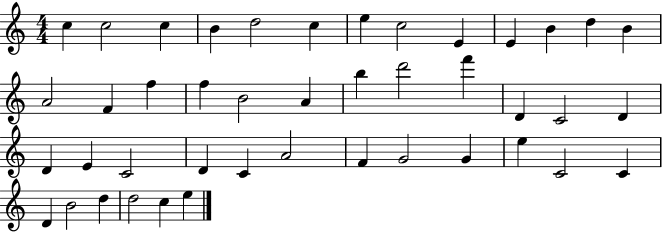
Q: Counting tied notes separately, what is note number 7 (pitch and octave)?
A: E5